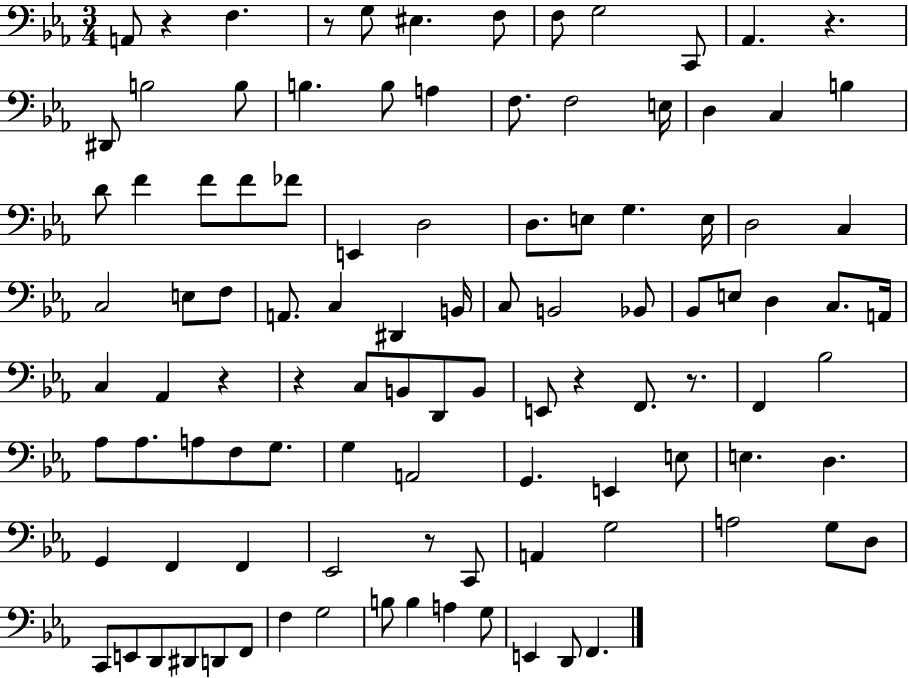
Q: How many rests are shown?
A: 8